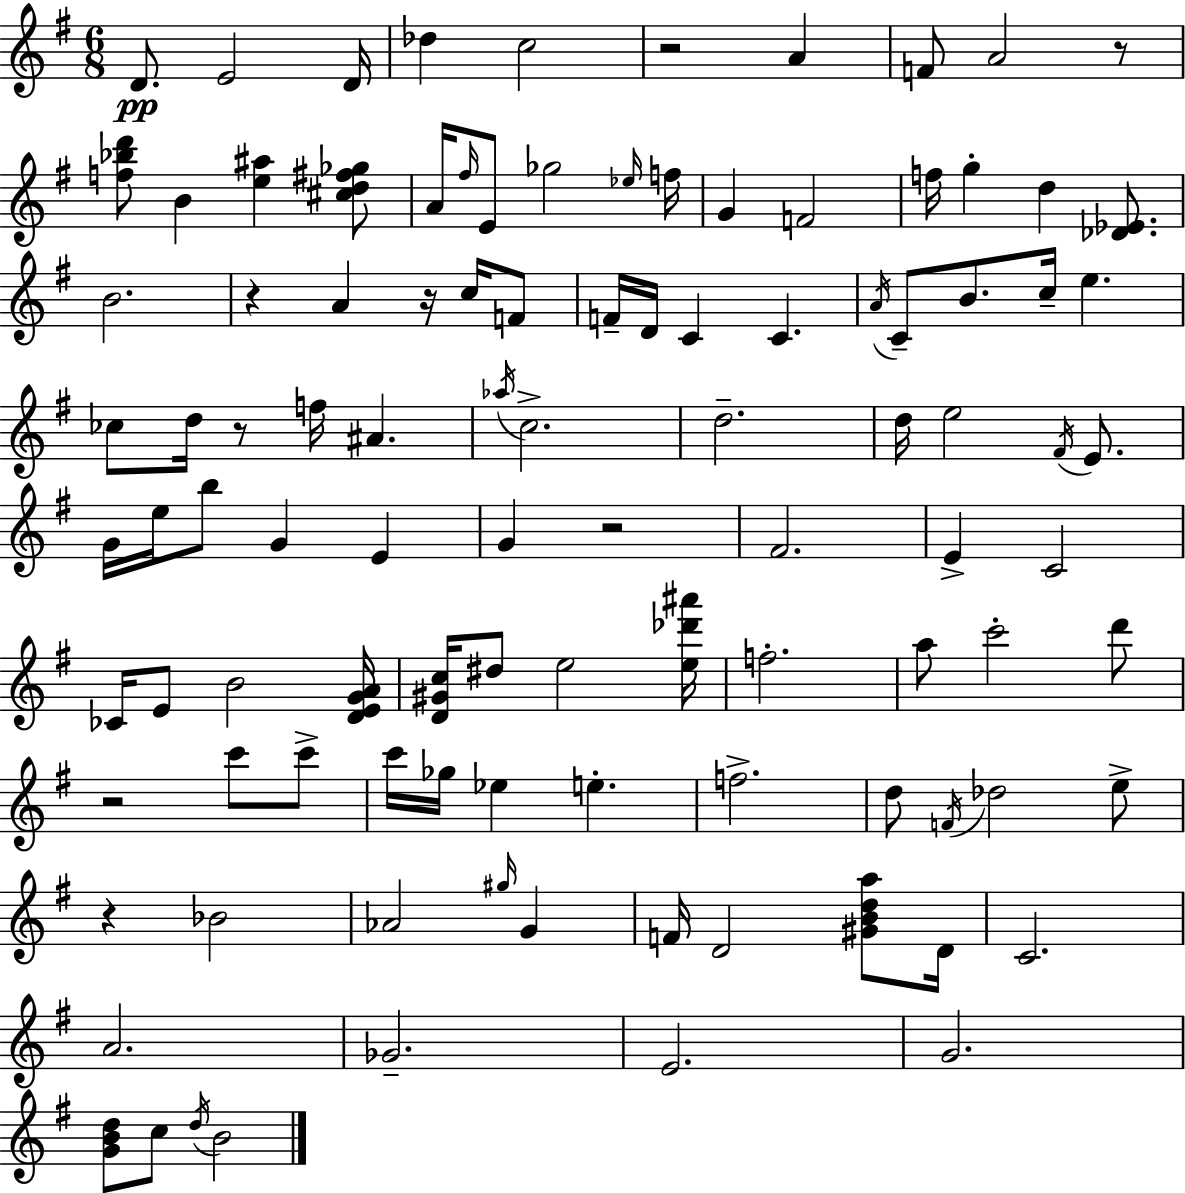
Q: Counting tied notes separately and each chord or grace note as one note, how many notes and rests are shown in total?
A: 105